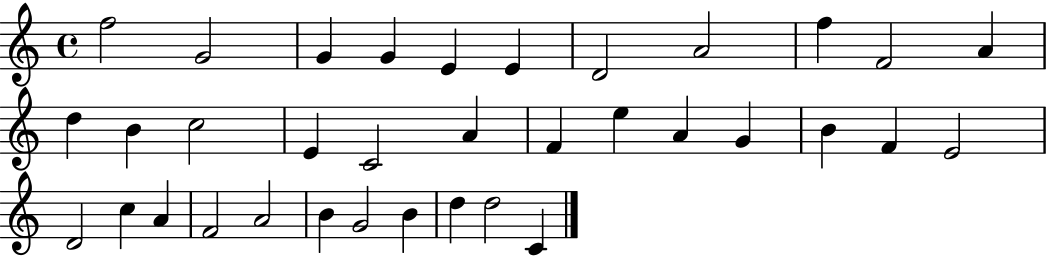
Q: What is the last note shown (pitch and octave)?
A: C4